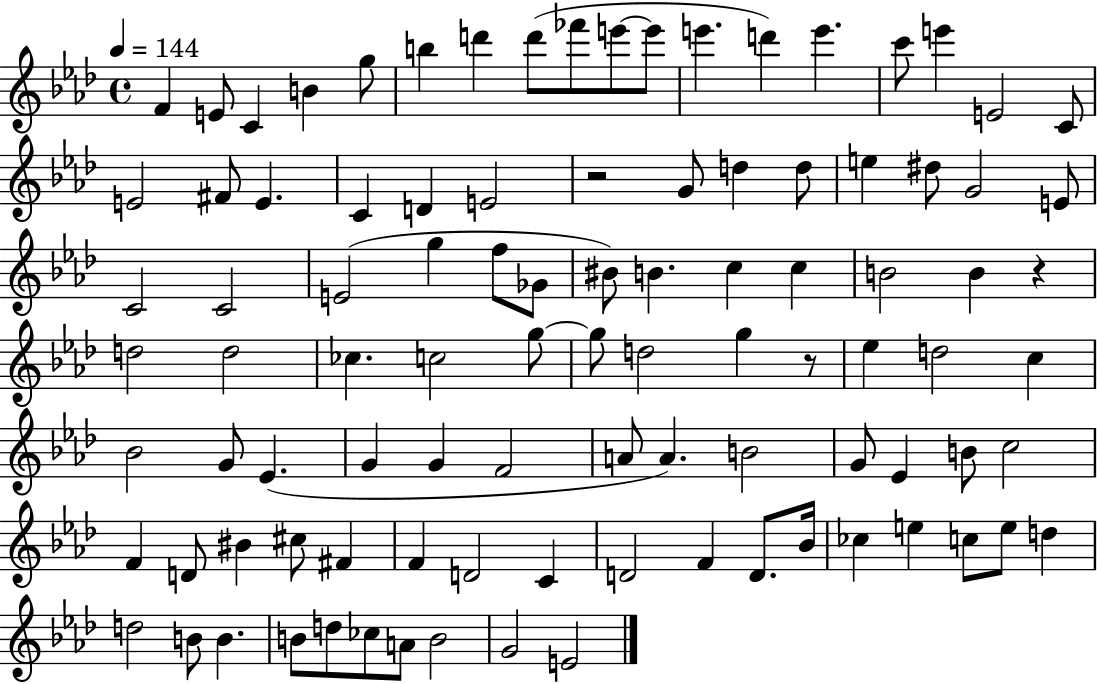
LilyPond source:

{
  \clef treble
  \time 4/4
  \defaultTimeSignature
  \key aes \major
  \tempo 4 = 144
  f'4 e'8 c'4 b'4 g''8 | b''4 d'''4 d'''8( fes'''8 e'''8~ e'''8 | e'''4. d'''4) e'''4. | c'''8 e'''4 e'2 c'8 | \break e'2 fis'8 e'4. | c'4 d'4 e'2 | r2 g'8 d''4 d''8 | e''4 dis''8 g'2 e'8 | \break c'2 c'2 | e'2( g''4 f''8 ges'8 | bis'8) b'4. c''4 c''4 | b'2 b'4 r4 | \break d''2 d''2 | ces''4. c''2 g''8~ | g''8 d''2 g''4 r8 | ees''4 d''2 c''4 | \break bes'2 g'8 ees'4.( | g'4 g'4 f'2 | a'8 a'4.) b'2 | g'8 ees'4 b'8 c''2 | \break f'4 d'8 bis'4 cis''8 fis'4 | f'4 d'2 c'4 | d'2 f'4 d'8. bes'16 | ces''4 e''4 c''8 e''8 d''4 | \break d''2 b'8 b'4. | b'8 d''8 ces''8 a'8 b'2 | g'2 e'2 | \bar "|."
}